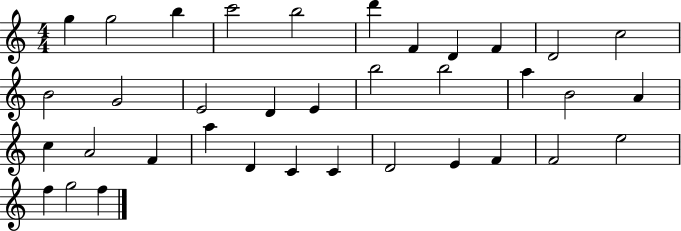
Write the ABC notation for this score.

X:1
T:
M:4/4
L:1/8
K:C
g2 g4 b2 | c'4 b4 | d'2 F2 D2 F2 | D4 c4 |
B4 G4 | E4 D2 E2 | b4 b4 | a2 B4 A2 |
c2 A4 F2 | a2 D2 C2 C2 | D4 E2 F2 | F4 e4 |
f2 g4 f2 |]